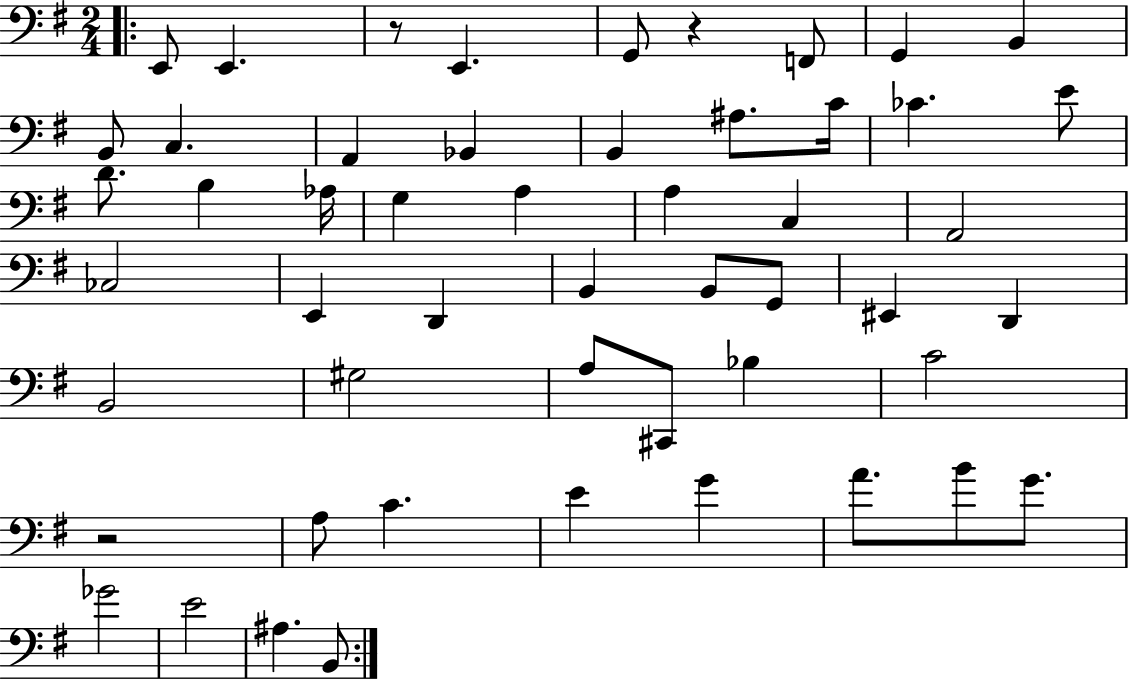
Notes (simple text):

E2/e E2/q. R/e E2/q. G2/e R/q F2/e G2/q B2/q B2/e C3/q. A2/q Bb2/q B2/q A#3/e. C4/s Cb4/q. E4/e D4/e. B3/q Ab3/s G3/q A3/q A3/q C3/q A2/h Cb3/h E2/q D2/q B2/q B2/e G2/e E#2/q D2/q B2/h G#3/h A3/e C#2/e Bb3/q C4/h R/h A3/e C4/q. E4/q G4/q A4/e. B4/e G4/e. Gb4/h E4/h A#3/q. B2/e